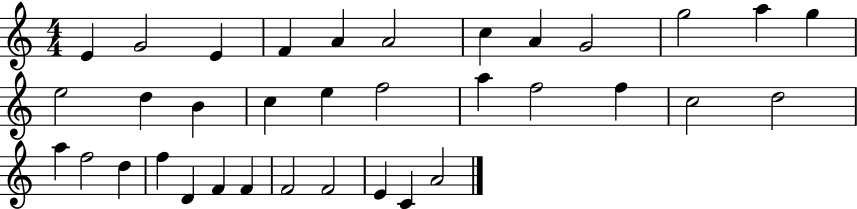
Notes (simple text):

E4/q G4/h E4/q F4/q A4/q A4/h C5/q A4/q G4/h G5/h A5/q G5/q E5/h D5/q B4/q C5/q E5/q F5/h A5/q F5/h F5/q C5/h D5/h A5/q F5/h D5/q F5/q D4/q F4/q F4/q F4/h F4/h E4/q C4/q A4/h